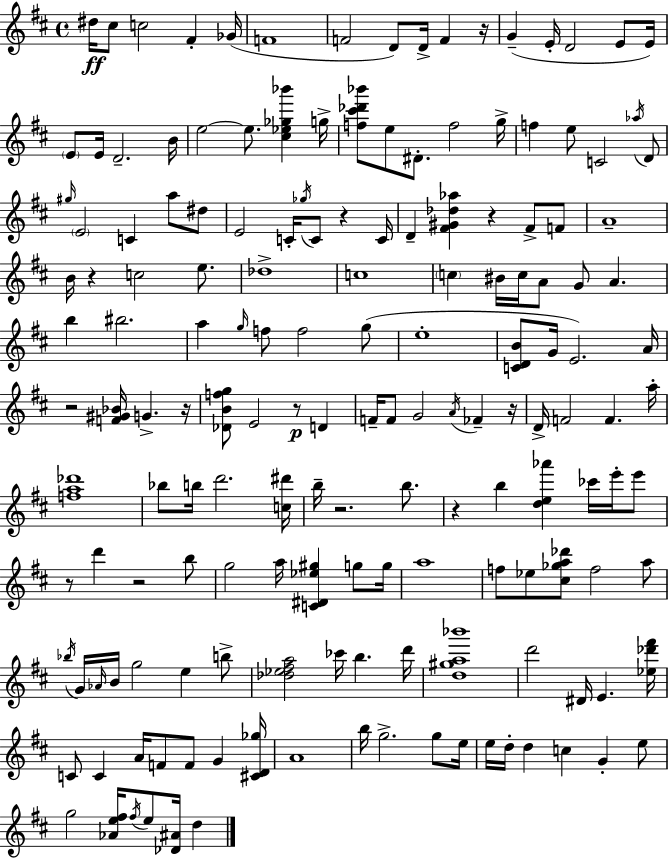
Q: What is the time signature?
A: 4/4